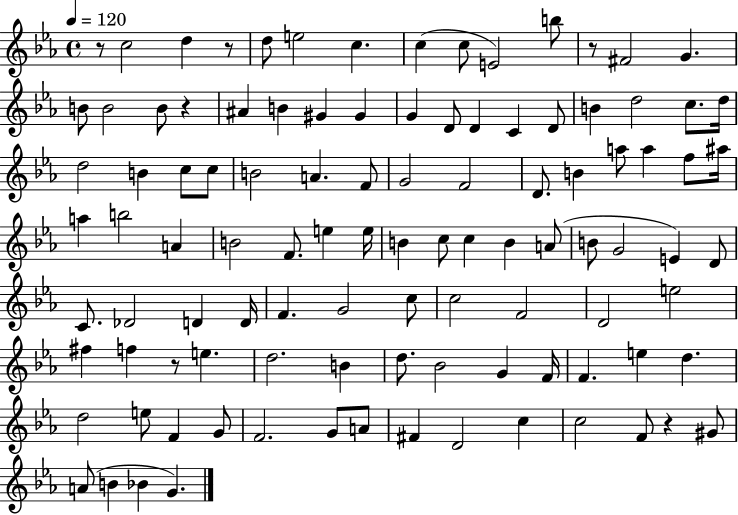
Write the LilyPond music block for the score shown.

{
  \clef treble
  \time 4/4
  \defaultTimeSignature
  \key ees \major
  \tempo 4 = 120
  r8 c''2 d''4 r8 | d''8 e''2 c''4. | c''4( c''8 e'2) b''8 | r8 fis'2 g'4. | \break b'8 b'2 b'8 r4 | ais'4 b'4 gis'4 gis'4 | g'4 d'8 d'4 c'4 d'8 | b'4 d''2 c''8. d''16 | \break d''2 b'4 c''8 c''8 | b'2 a'4. f'8 | g'2 f'2 | d'8. b'4 a''8 a''4 f''8 ais''16 | \break a''4 b''2 a'4 | b'2 f'8. e''4 e''16 | b'4 c''8 c''4 b'4 a'8( | b'8 g'2 e'4) d'8 | \break c'8. des'2 d'4 d'16 | f'4. g'2 c''8 | c''2 f'2 | d'2 e''2 | \break fis''4 f''4 r8 e''4. | d''2. b'4 | d''8. bes'2 g'4 f'16 | f'4. e''4 d''4. | \break d''2 e''8 f'4 g'8 | f'2. g'8 a'8 | fis'4 d'2 c''4 | c''2 f'8 r4 gis'8 | \break a'8( b'4 bes'4 g'4.) | \bar "|."
}